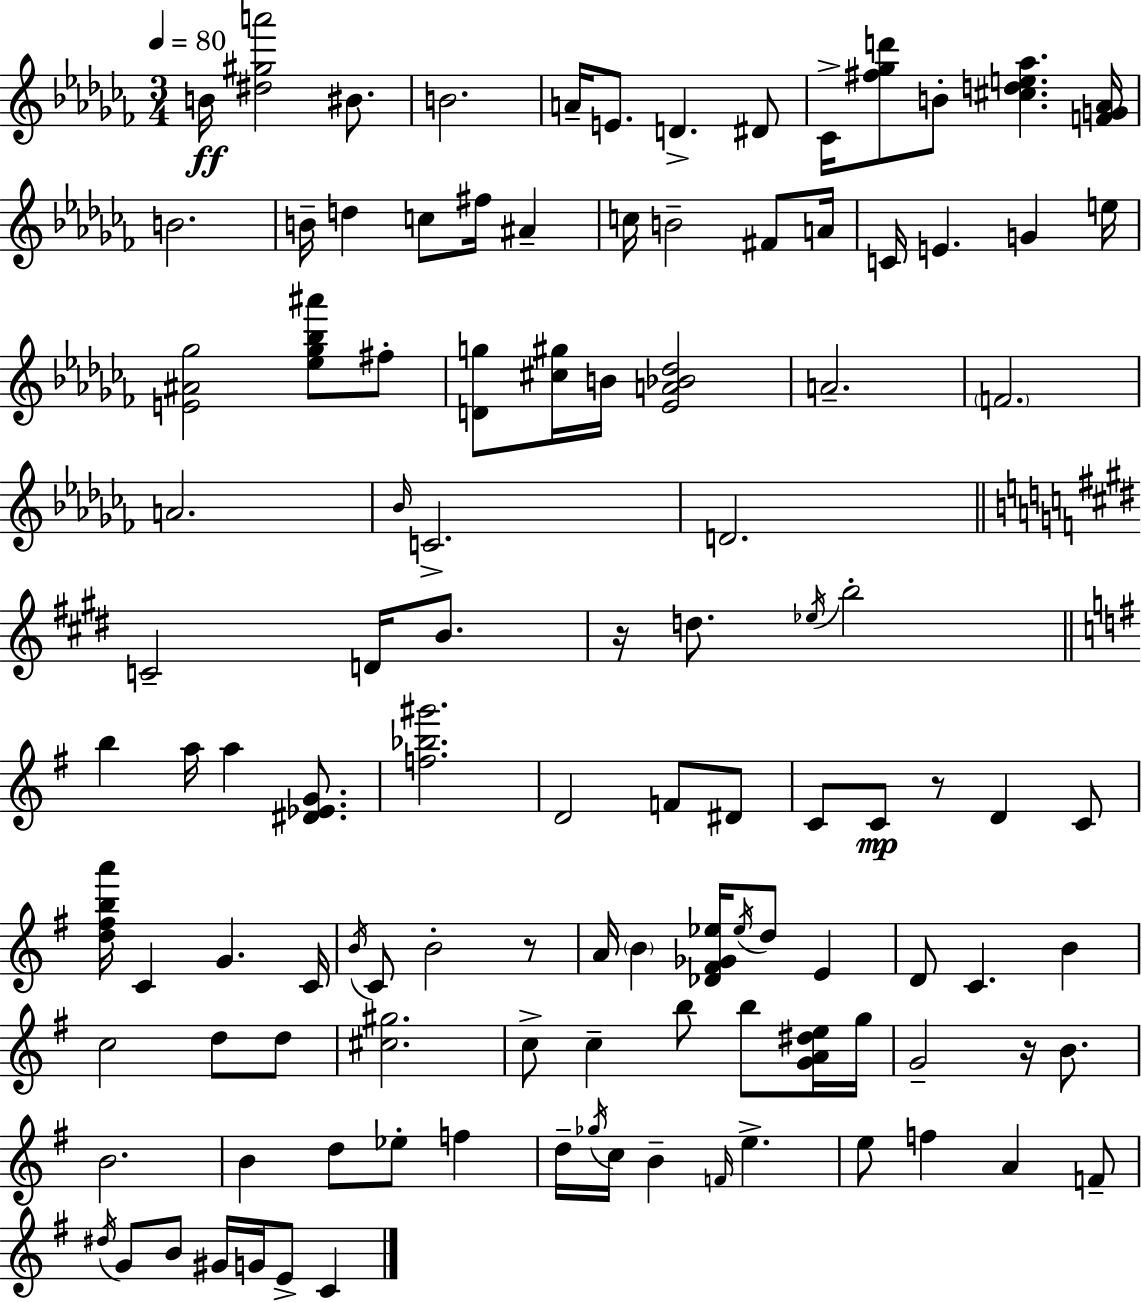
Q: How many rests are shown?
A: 4